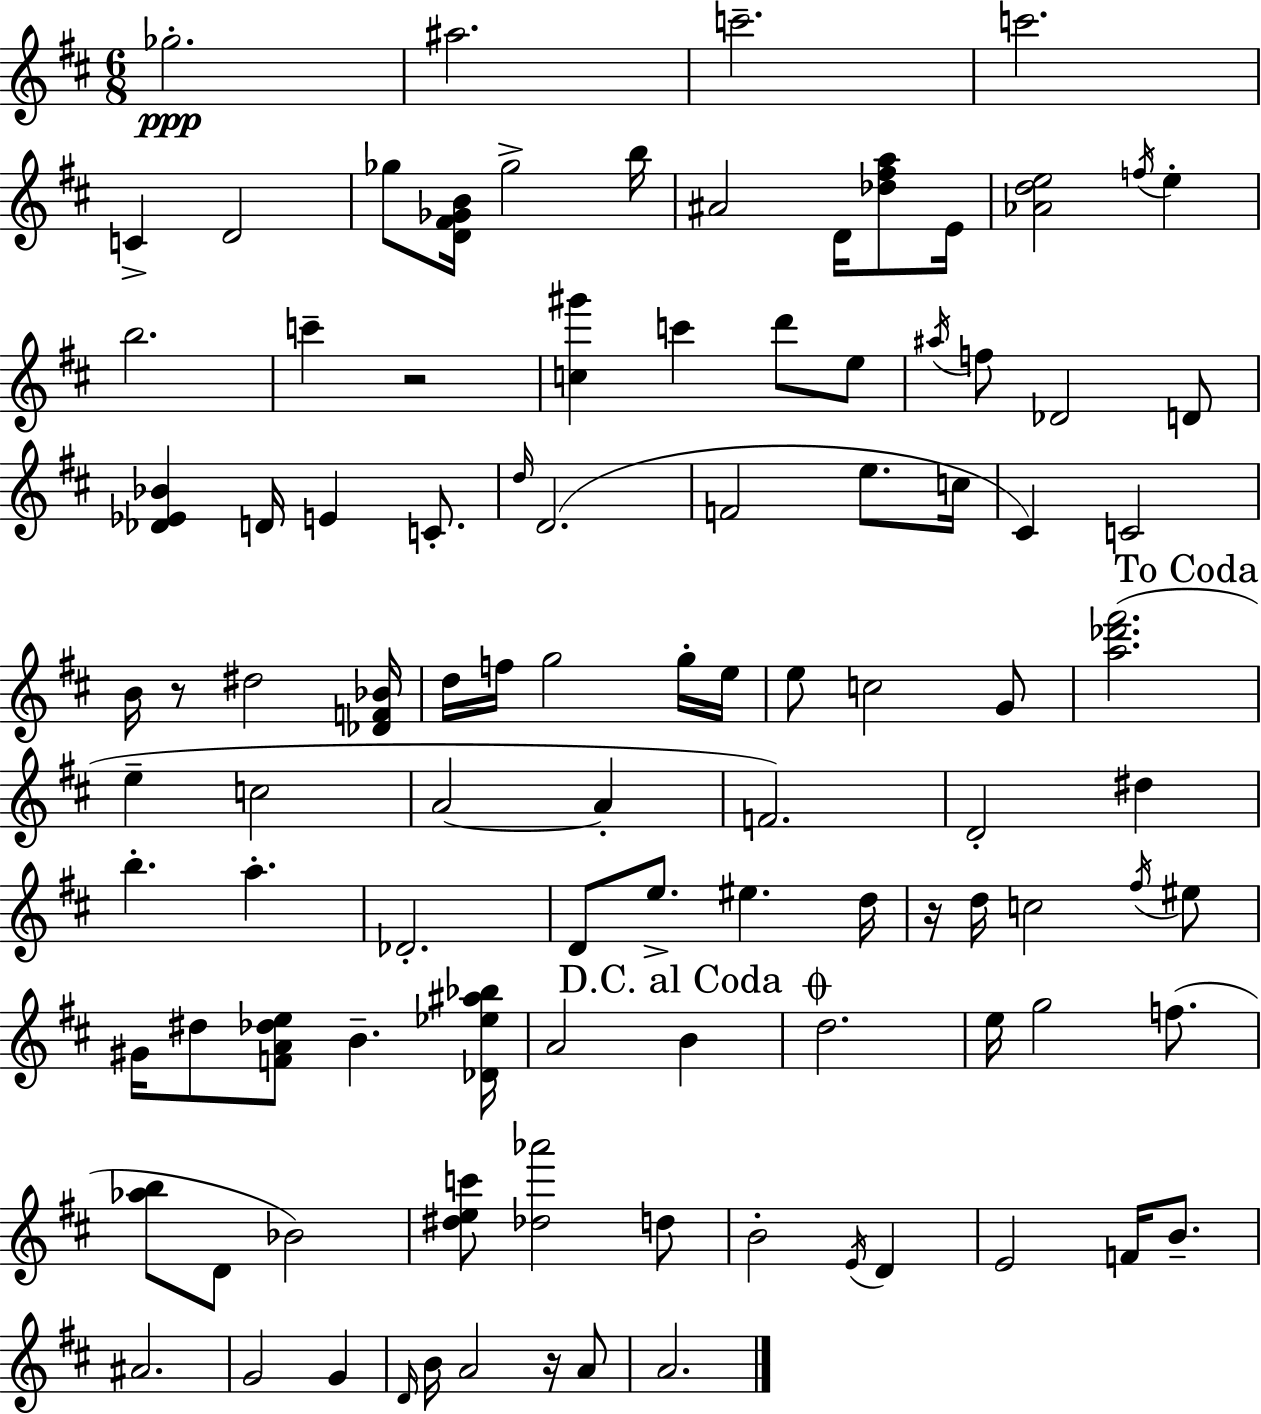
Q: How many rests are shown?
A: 4